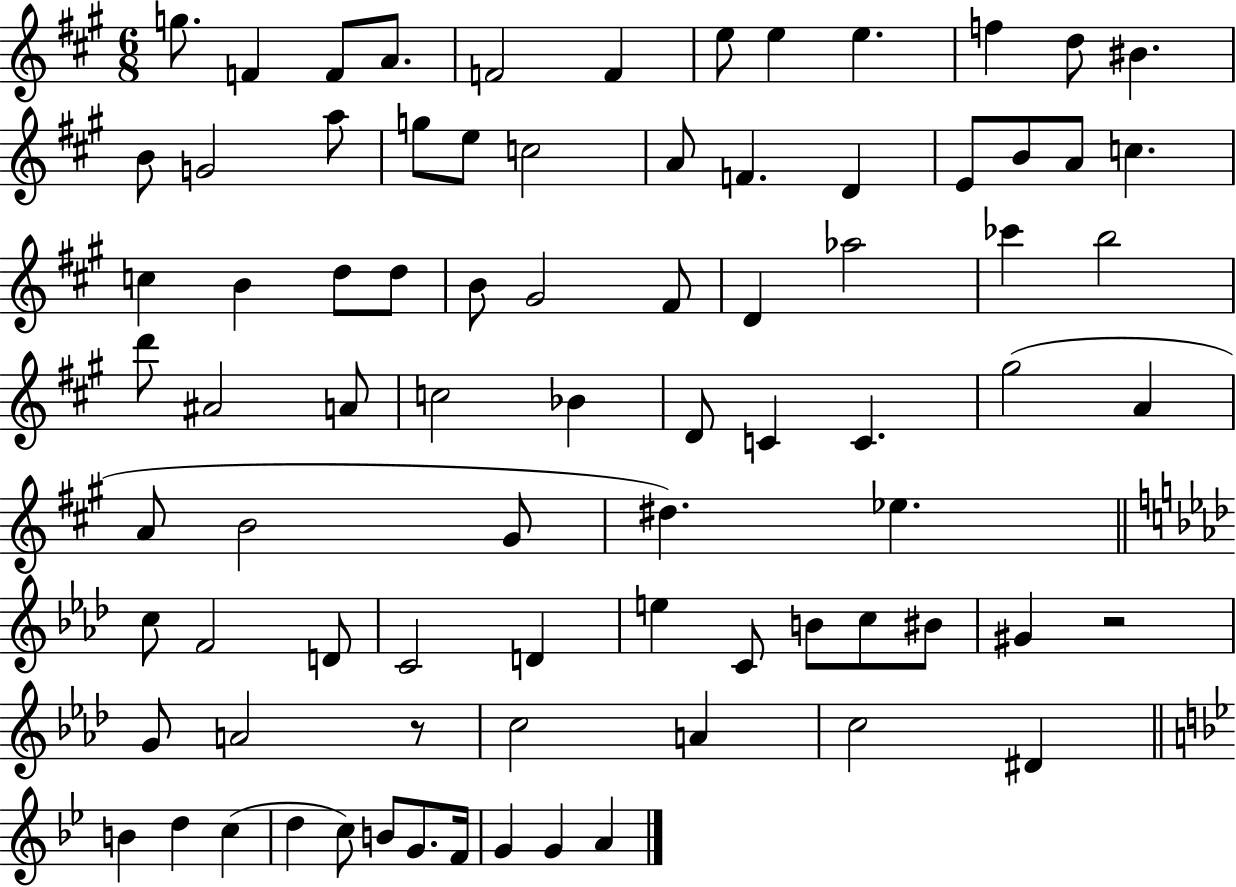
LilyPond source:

{
  \clef treble
  \numericTimeSignature
  \time 6/8
  \key a \major
  g''8. f'4 f'8 a'8. | f'2 f'4 | e''8 e''4 e''4. | f''4 d''8 bis'4. | \break b'8 g'2 a''8 | g''8 e''8 c''2 | a'8 f'4. d'4 | e'8 b'8 a'8 c''4. | \break c''4 b'4 d''8 d''8 | b'8 gis'2 fis'8 | d'4 aes''2 | ces'''4 b''2 | \break d'''8 ais'2 a'8 | c''2 bes'4 | d'8 c'4 c'4. | gis''2( a'4 | \break a'8 b'2 gis'8 | dis''4.) ees''4. | \bar "||" \break \key aes \major c''8 f'2 d'8 | c'2 d'4 | e''4 c'8 b'8 c''8 bis'8 | gis'4 r2 | \break g'8 a'2 r8 | c''2 a'4 | c''2 dis'4 | \bar "||" \break \key g \minor b'4 d''4 c''4( | d''4 c''8) b'8 g'8. f'16 | g'4 g'4 a'4 | \bar "|."
}